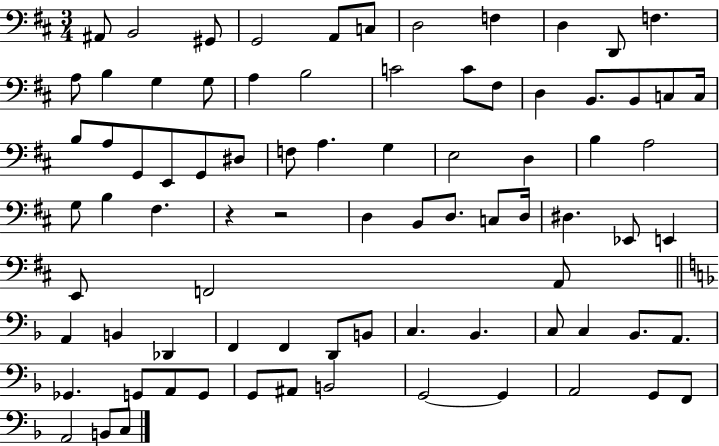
{
  \clef bass
  \numericTimeSignature
  \time 3/4
  \key d \major
  ais,8 b,2 gis,8 | g,2 a,8 c8 | d2 f4 | d4 d,8 f4. | \break a8 b4 g4 g8 | a4 b2 | c'2 c'8 fis8 | d4 b,8. b,8 c8 c16 | \break b8 a8 g,8 e,8 g,8 dis8 | f8 a4. g4 | e2 d4 | b4 a2 | \break g8 b4 fis4. | r4 r2 | d4 b,8 d8. c8 d16 | dis4. ees,8 e,4 | \break e,8 f,2 a,8 | \bar "||" \break \key f \major a,4 b,4 des,4 | f,4 f,4 d,8 b,8 | c4. bes,4. | c8 c4 bes,8. a,8. | \break ges,4. g,8 a,8 g,8 | g,8 ais,8 b,2 | g,2~ g,4 | a,2 g,8 f,8 | \break a,2 b,8 c8 | \bar "|."
}